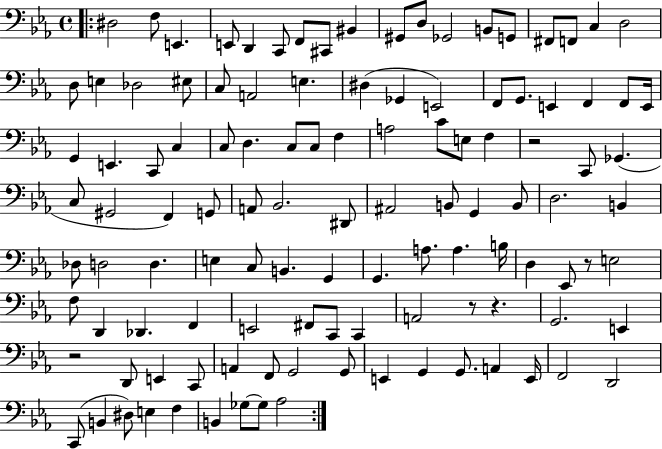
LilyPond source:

{
  \clef bass
  \time 4/4
  \defaultTimeSignature
  \key ees \major
  \repeat volta 2 { \bar ".|:" dis2 f8 e,4. | e,8 d,4 c,8 f,8 cis,8 bis,4 | gis,8 d8 ges,2 b,8 g,8 | fis,8 f,8 c4 d2 | \break d8 e4 des2 eis8 | c8 a,2 e4. | dis4( ges,4 e,2) | f,8 g,8. e,4 f,4 f,8 e,16 | \break g,4 e,4. c,8 c4 | c8 d4. c8 c8 f4 | a2 c'8 e8 f4 | r2 c,8 ges,4.( | \break c8 gis,2 f,4) g,8 | a,8 bes,2. dis,8 | ais,2 b,8 g,4 b,8 | d2. b,4 | \break des8 d2 d4. | e4 c8 b,4. g,4 | g,4. a8. a4. b16 | d4 ees,8 r8 e2 | \break f8 d,4 des,4. f,4 | e,2 fis,8 c,8 c,4 | a,2 r8 r4. | g,2. e,4 | \break r2 d,8 e,4 c,8 | a,4 f,8 g,2 g,8 | e,4 g,4 g,8. a,4 e,16 | f,2 d,2 | \break c,8( b,4 dis8) e4 f4 | b,4 ges8~ ges8 aes2 | }
}